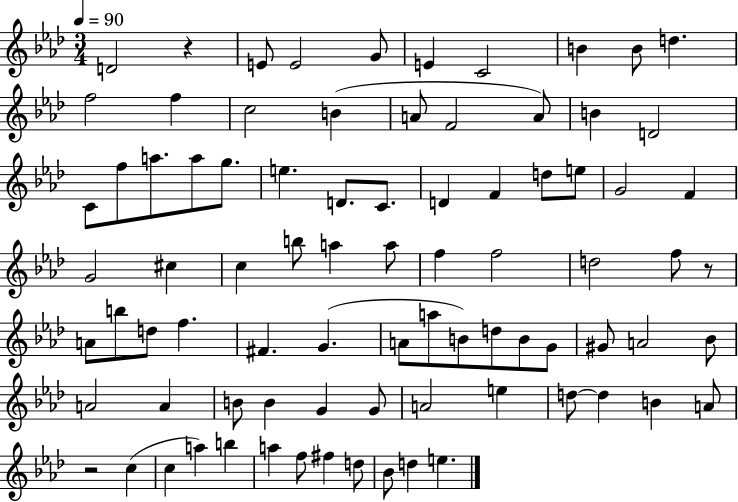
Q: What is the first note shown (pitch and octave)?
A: D4